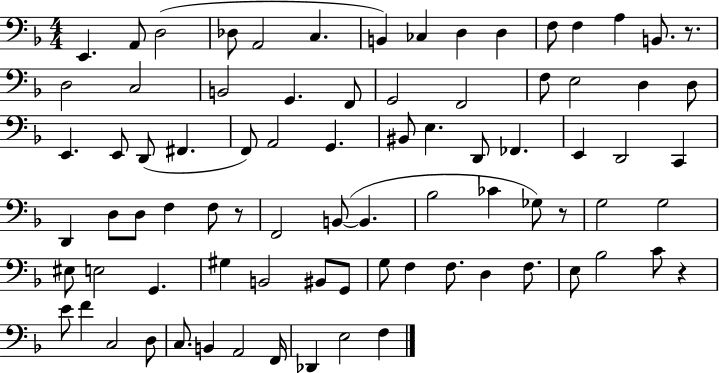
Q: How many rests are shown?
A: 4